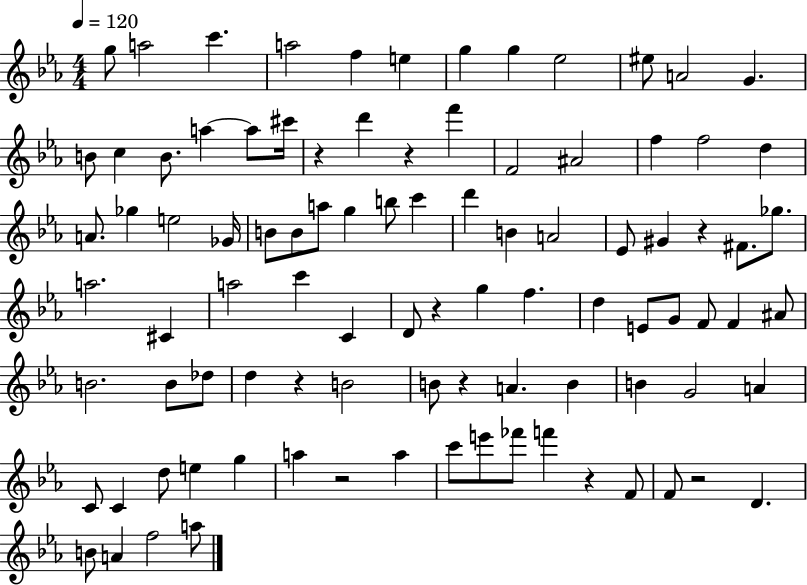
X:1
T:
M:4/4
L:1/8
Q:1/4=120
K:Eb
g =a4 c'3 | =a4 f2 =e2 | g2 g2 e4 | ^e =A4 G3 |
=B c2 =B3/2 =a2- =a ^c'/2 | z2 d'2 z2 f'2 | F4 ^A4 | f2 f4 d2 |
=A3/2 _g2 =e4 _G/2 | =B =B =a g2 =b c'2 | d'2 =B2 =A4 | E ^G2 z2 ^F3/2 _g3/2 |
=a6 ^C2 | =a4 c'2 C2 | D z2 g2 f3 | d2 =E G F F2 ^A |
=B6 =B _d | d2 z2 =B4 | =B z2 =A3 =B2 | =B2 G4 =A2 |
C C2 d =e2 g2 | =a2 z4 =a2 | c' =e' _f' =f'2 z2 =F | F z4 D3 |
=B =A2 f4 =a |]